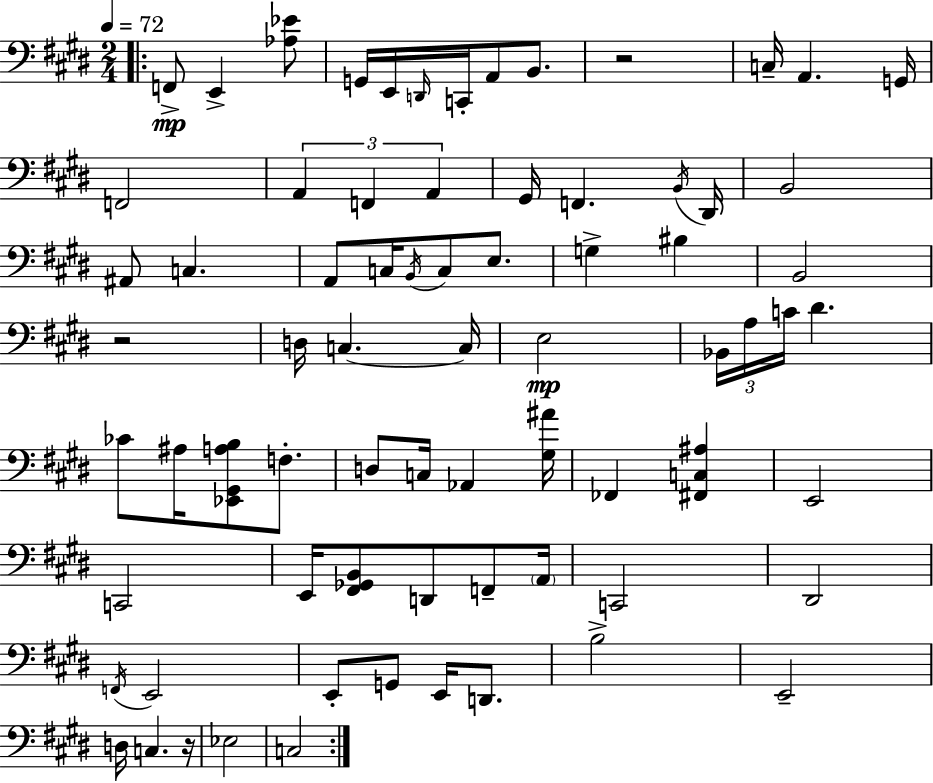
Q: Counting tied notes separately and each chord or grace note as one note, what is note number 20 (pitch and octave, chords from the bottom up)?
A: D#2